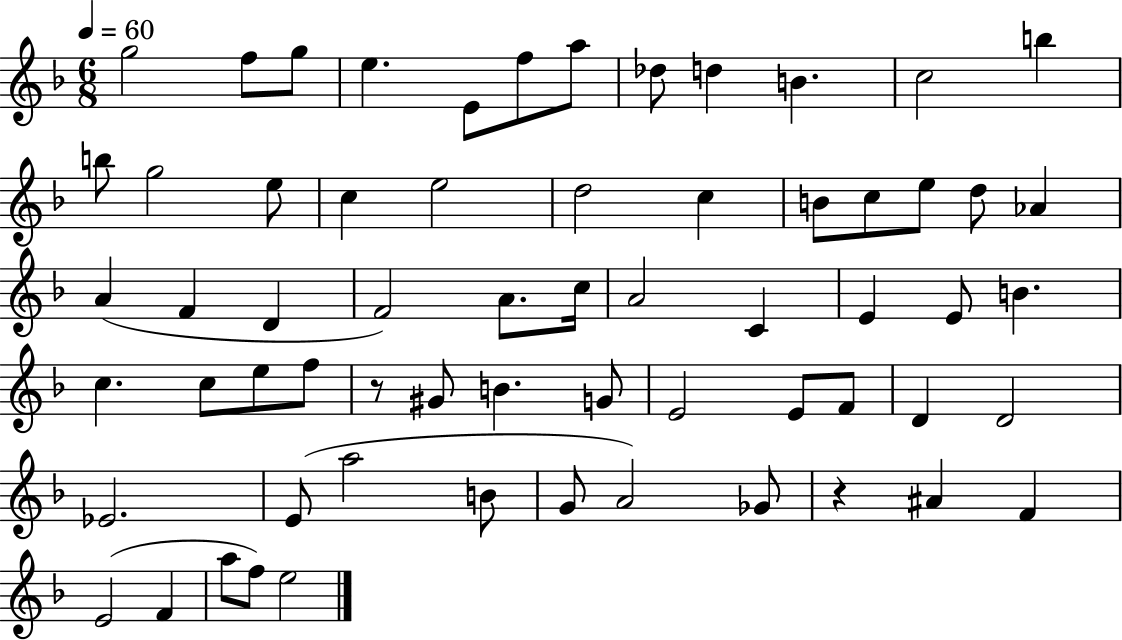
{
  \clef treble
  \numericTimeSignature
  \time 6/8
  \key f \major
  \tempo 4 = 60
  g''2 f''8 g''8 | e''4. e'8 f''8 a''8 | des''8 d''4 b'4. | c''2 b''4 | \break b''8 g''2 e''8 | c''4 e''2 | d''2 c''4 | b'8 c''8 e''8 d''8 aes'4 | \break a'4( f'4 d'4 | f'2) a'8. c''16 | a'2 c'4 | e'4 e'8 b'4. | \break c''4. c''8 e''8 f''8 | r8 gis'8 b'4. g'8 | e'2 e'8 f'8 | d'4 d'2 | \break ees'2. | e'8( a''2 b'8 | g'8 a'2) ges'8 | r4 ais'4 f'4 | \break e'2( f'4 | a''8 f''8) e''2 | \bar "|."
}